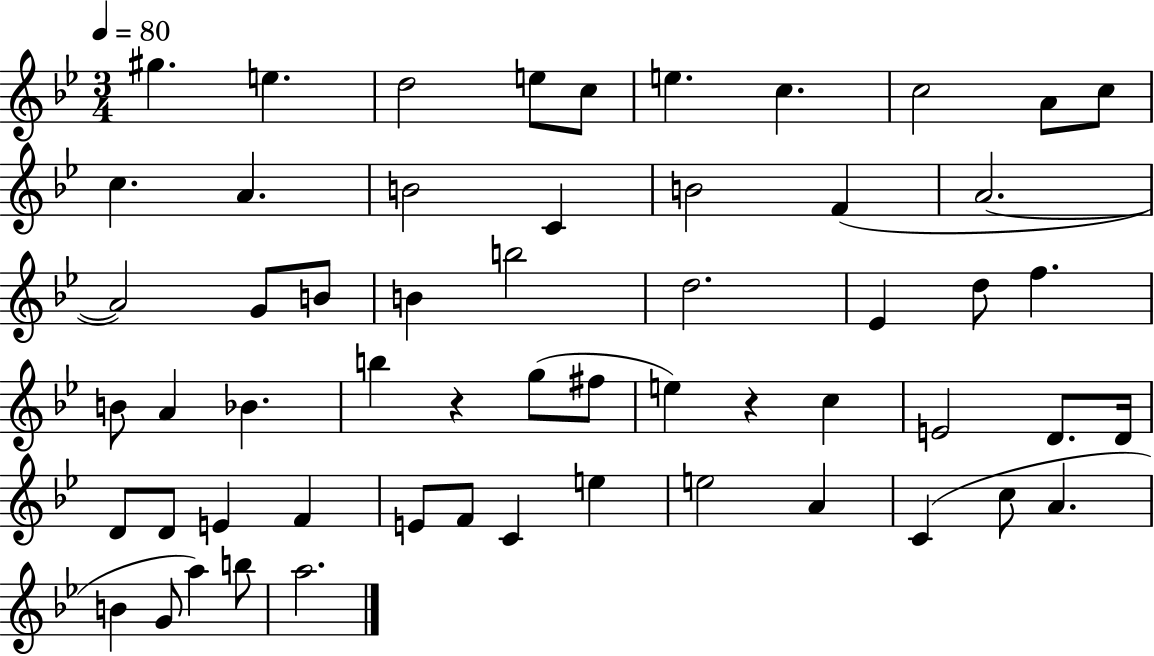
G#5/q. E5/q. D5/h E5/e C5/e E5/q. C5/q. C5/h A4/e C5/e C5/q. A4/q. B4/h C4/q B4/h F4/q A4/h. A4/h G4/e B4/e B4/q B5/h D5/h. Eb4/q D5/e F5/q. B4/e A4/q Bb4/q. B5/q R/q G5/e F#5/e E5/q R/q C5/q E4/h D4/e. D4/s D4/e D4/e E4/q F4/q E4/e F4/e C4/q E5/q E5/h A4/q C4/q C5/e A4/q. B4/q G4/e A5/q B5/e A5/h.